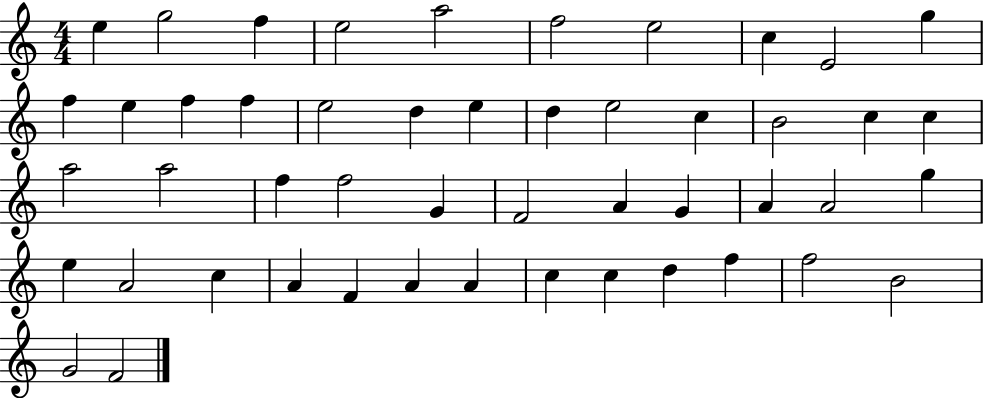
{
  \clef treble
  \numericTimeSignature
  \time 4/4
  \key c \major
  e''4 g''2 f''4 | e''2 a''2 | f''2 e''2 | c''4 e'2 g''4 | \break f''4 e''4 f''4 f''4 | e''2 d''4 e''4 | d''4 e''2 c''4 | b'2 c''4 c''4 | \break a''2 a''2 | f''4 f''2 g'4 | f'2 a'4 g'4 | a'4 a'2 g''4 | \break e''4 a'2 c''4 | a'4 f'4 a'4 a'4 | c''4 c''4 d''4 f''4 | f''2 b'2 | \break g'2 f'2 | \bar "|."
}